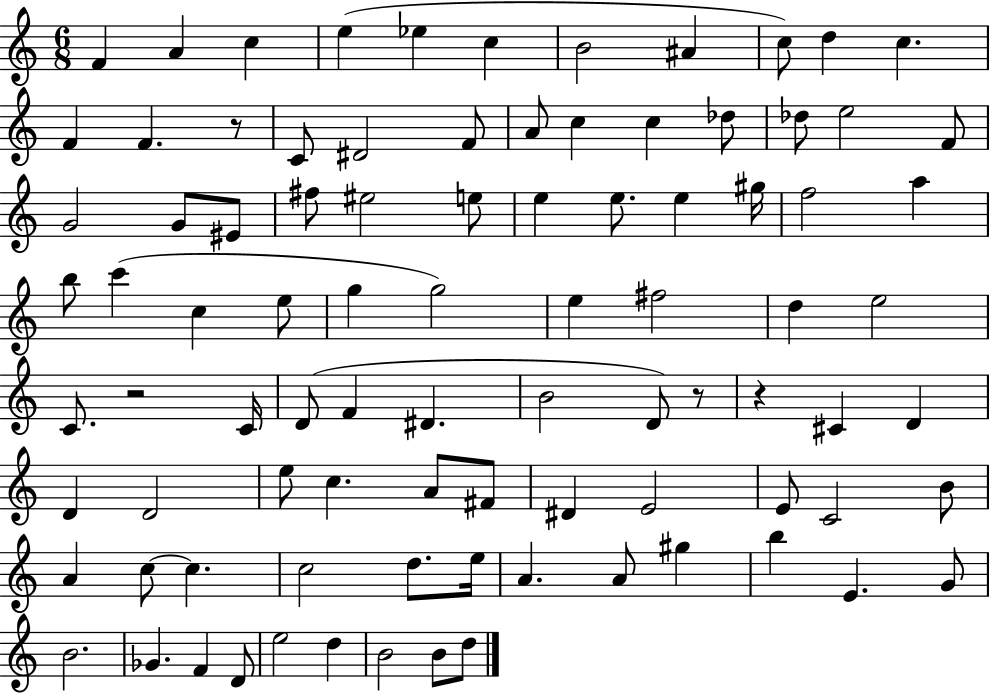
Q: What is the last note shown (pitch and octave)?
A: D5